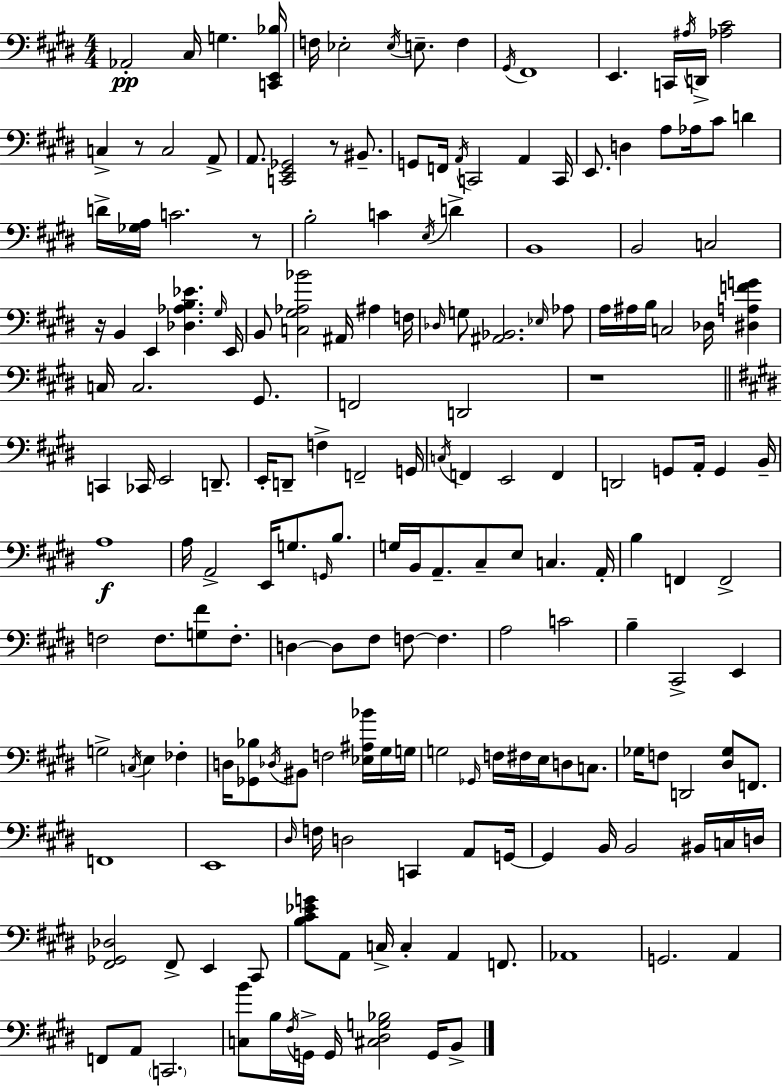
{
  \clef bass
  \numericTimeSignature
  \time 4/4
  \key e \major
  aes,2-.\pp cis16 g4. <c, e, bes>16 | f16 ees2-. \acciaccatura { ees16 } e8.-- f4 | \acciaccatura { gis,16 } fis,1 | e,4. c,16 \acciaccatura { ais16 } d,16-> <aes cis'>2 | \break c4-> r8 c2 a,8-> | a,8. <c, e, ges,>2 r8 bis,8.-- | g,8 f,16 \acciaccatura { a,16 } c,2 a,4 c,16 | e,8. d4 a8 aes16 cis'8 d'4 | \break d'16-> <ges a>16 c'2. r8 | b2-. c'4 \acciaccatura { e16 } d'4-> | b,1 | b,2 c2 | \break r16 b,4 e,4 <des aes b ees'>4. \grace { gis16 } e,16 | b,8 <c gis aes bes'>2 ais,16 ais4 f16 | \grace { des16 } g8 <ais, bes,>2. \grace { ees16 } aes8 | a16 ais16 b16 c2 des16 <dis a f' g'>4 | \break c16 c2. gis,8. | f,2 d,2 | r1 | \bar "||" \break \key e \major c,4 ces,16 e,2 d,8.-- | e,16-. d,8-- f4-> f,2-- g,16 | \acciaccatura { c16 } f,4 e,2 f,4 | d,2 g,8 a,16-. g,4 b,16-- | \break a1\f | a16 a,2-> e,16 g8. \grace { g,16 } b8. | g16 b,16 a,8.-- cis8-- e8 c4. a,16-. | b4 f,4 f,2-> | \break f2 f8. <g fis'>8 f8.-. | d4~ d8 fis8 f8~ f4. | a2 c'2 | b4-- cis,2-> e,4 | \break g2-> \acciaccatura { c16 } e4 fes4-. | d16 <ges, bes>8 \acciaccatura { des16 } bis,8 f2 <ees ais bes'>16 gis16 g16 | g2 \grace { ges,16 } f16 fis16 e16 d8 c8. | ges16 f8 d,2 <dis ges>8 f,8. | \break f,1 | e,1 | \grace { dis16 } f16 d2 c,4 a,8 g,16~ | g,4 b,16 b,2 bis,16 c16 d16 | \break <fis, ges, des>2 fis,8-> e,4 cis,8 | <b cis' ees' g'>8 a,8 c16-> c4-. a,4 f,8. | aes,1 | g,2. a,4 | \break f,8 a,8 \parenthesize c,2. | <c b'>8 b16 \acciaccatura { fis16 } g,16-> g,16 <cis dis g bes>2 g,16 b,8-> | \bar "|."
}